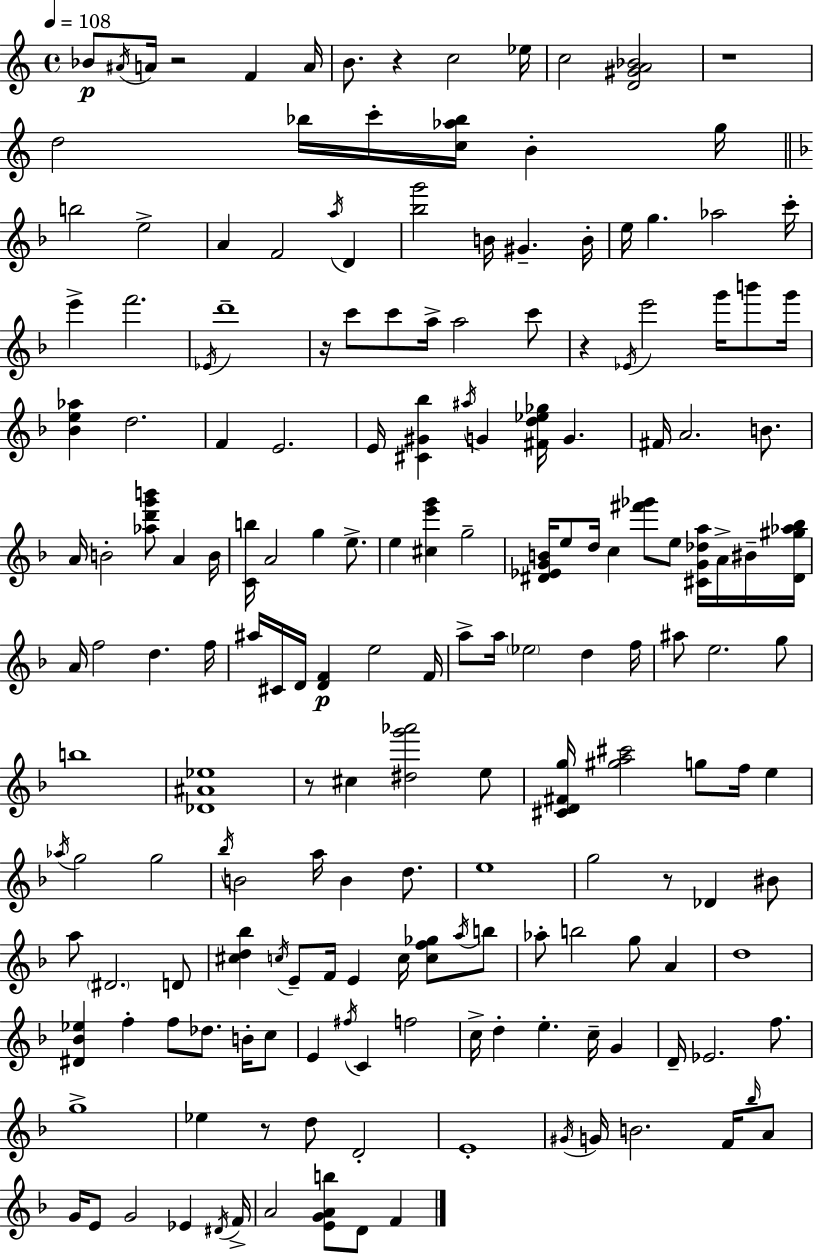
X:1
T:
M:C
L:1/8
Q:1/4=108
K:C
!p!_B {/^A/2} =A/2 z4 F2 =A/2 | B3/2 z2 c4 _e/2 | c4 [D^GA_B]4 | z8 |
d4 _b/2 .c'/2 [c_a_b]/2 .=B2 g/2 ||
K:F
=b4 !accent!e4 | A2 F4 {/a/2} D2 | [bg']4 =B/2 !tenuto!^G3 .=B/2 | e/2 g3 _a4 .c'/2 |
!accent!e'2 f'6 | {/_E/2} !tenuto!d'8 | z/2 c' c' !accent!a/2 a4 c' | z2 {/_E/2} =e'4 g'/2 =b' g'/2 |
[Be_a]2 d6 | F2 E6 | E/2 [^C^Gb]2 {/^a/2} =G2 [^Fd_e_g]/2 =G3 | ^F/2 A6 =B3/2 |
A/2 .=B4 [_ad'g'=b'] =A2 =B/2 | [C=b]/2 A4 g2 !accent!e3/2 | e2 [^ce'g']2 !tenuto!g4 | [^D_EG=B]/2 =e =d/2 c2 [^f'_g'] =e [^C=G_da]/2 !accent!A/2 !tenuto!^B/2 [^D^g_a_b]/2 |
A/2 f4 d3 f/2 | ^a/2 ^C/2 D/2 !p![DF]2 e4 F/2 | !accent!a a/2 _e4 d2 f/2 | ^a e6 g |
=b8 | [_D^A_e]8 | z ^c2 [^dg'_a']4 e | [^CD^Fg]/2 [^ga^c']4 =g =f/2 e2 |
{/_a/2} g4 g4 | {/b/2} =B4 a/2 =B2 d3/2 | e8 | g4 z _D2 ^B |
a ^D6 =D | [^cdb]2 {/=c/2} !tenuto!E F/2 E2 =c/2 [=cf_g] {/a/2} =b | ._a =b4 g =A2 | d8 |
[^DB_e]2 .f2 f _d3/2 .=B/2 c | E2 {/^f/2} C2 =f4 | !accent!c/2 .d2 .e3 !tenuto!c/2 G2 | !tenuto!D/2 _E6 f3/2 |
!accent!g8 | _e2 z d .D4 | .E8 | {/^G/2} =G/2 =B6 F/2 {_b/2} A |
G/2 E G4 _E2 {/^D/2} !accent!F/2 | A4 [EGA=b] D F2 |]